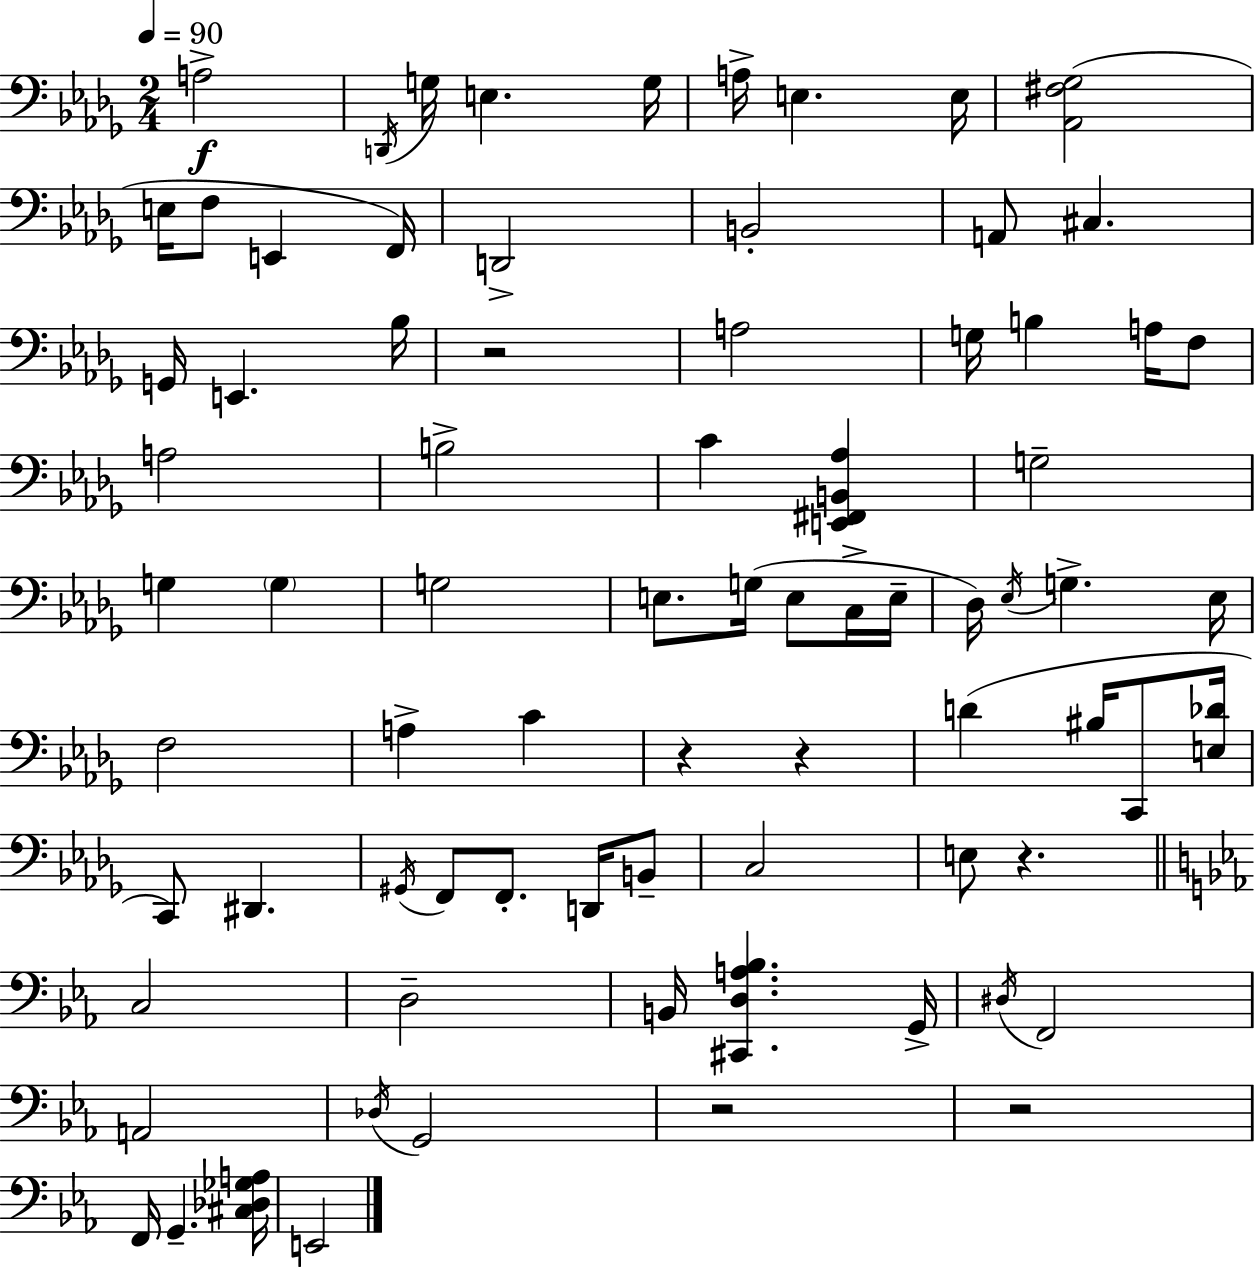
X:1
T:
M:2/4
L:1/8
Q:1/4=90
K:Bbm clef=bass
!f!!accent!=A,4 | {/=D,,/2} =G,/2 =E,3 =G,/2 | !accent!=A,/2 =E,3 =E,/2 | ([A,,^F,G,]4 |
=E,/2 F, =E,,2 F,,/2) | !accent!=D,,4 | .=B,,4 | =A,, ^C,3 |
=G,,/2 =E,,3 B,/2 | z4 | =A,4 | =G,/2 =B,2 =A,/2 F, |
=A,4 | !accent!=B,4 | C2 [=E,,^F,,=B,,A,]2 | !tenuto!=G,4 |
=G,2 =G,2 | =G,4 | =E,3/2 (=G,/2 =E, !accent!C,/2 !tenuto!=E,/2 | D,/2) {/E,/2} !accent!=G,3 E,/2 |
F,4 | !accent!=A,2 C2 | z2 z2 | (=D2 ^B,/2 C,, [=E,_D]/2 |
C,,) ^D,,3 | {/^G,,/2} F,, .F,,3/2 =D,,/2 !tenuto!=B,, | C,4 | =E, z3 ||
K:Cm clef=bass
C,4 | !tenuto!D,4 | =B,,/2 [^C,,D,=A,_B,]3 !accent!G,,/2 | {/^D,/2} F,,4 |
=A,,4 | {/_D,/2} G,,4 | z4 | z4 |
F,,/2 !tenuto!G,,3 [^C,_D,_G,=A,]/2 | =E,,4 |]